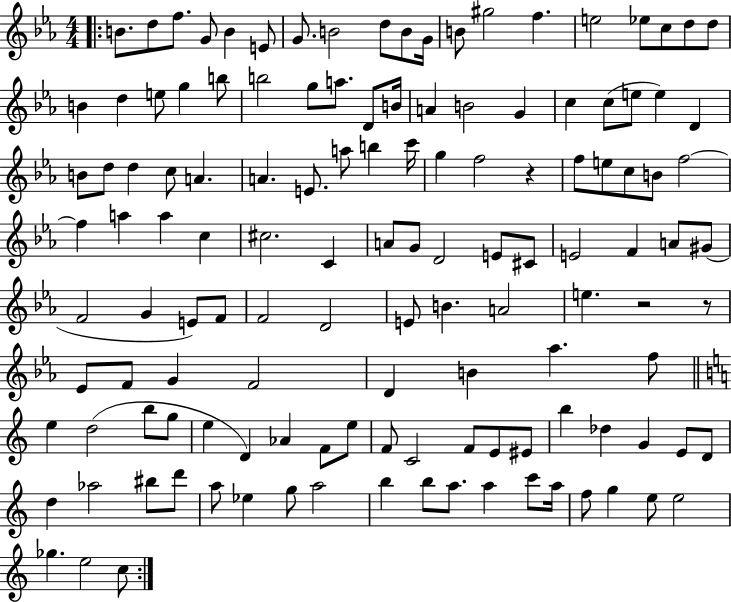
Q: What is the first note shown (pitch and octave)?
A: B4